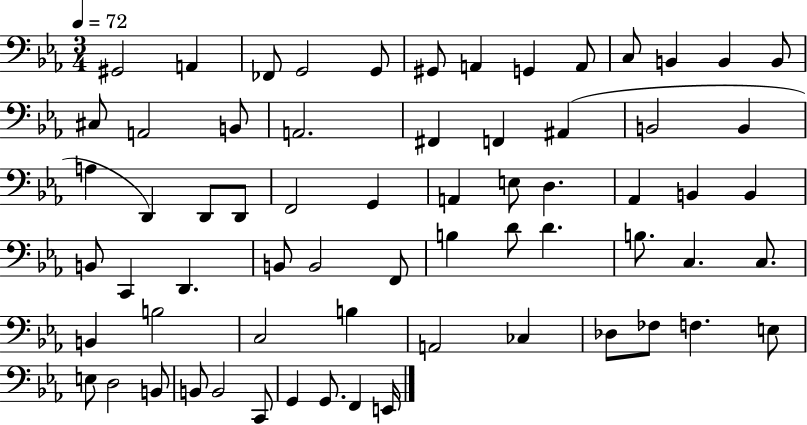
X:1
T:
M:3/4
L:1/8
Q:1/4=72
K:Eb clef=bass
^G,,4 =A,,2 | _F,, G,,4 G,, | ^G,, =A,,2 =G,,2 =A,, | C, =B,,2 =B,,2 =B,, |
^C, =A,,4 =B,, | =A,,6 | ^F,,2 =F,,2 (^A,,2 | =B,,4 =B,,2 |
=A,2 D,,2) D,, D,, | F,,4 G,,2 | =A,,2 =E, D,3 | A,,2 =B,,2 =B,,2 |
=B,, C,,2 D,,3 | =B,, =B,,4 F,, | =B,2 D D3 | =B,3/2 C,3 C,3/2 |
=B,,2 =B,4 | C,4 =B,2 | =A,,4 _C,2 | _D, _F, =F,3 =E, |
=E, D,4 =B,, | =B,, =B,,4 C,, | G,,2 G,,3/2 F,,2 =E,,/2 |]